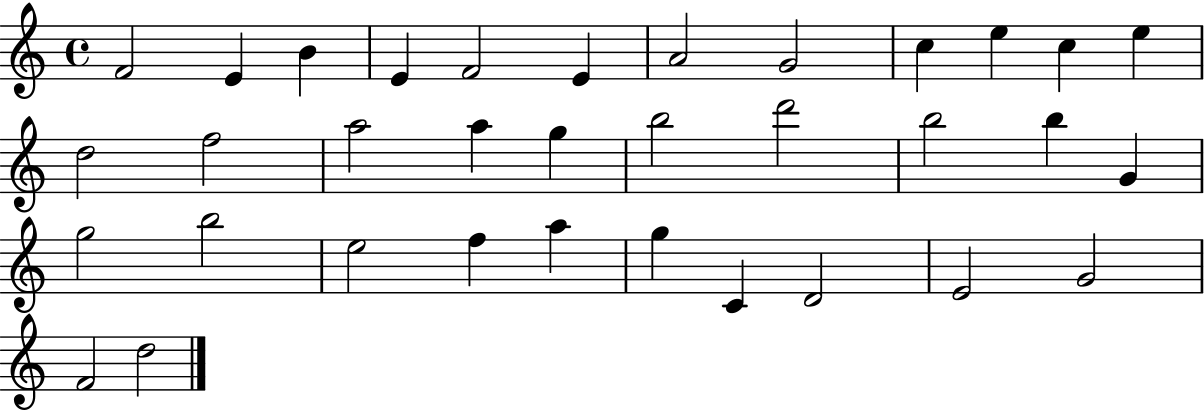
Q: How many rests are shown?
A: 0